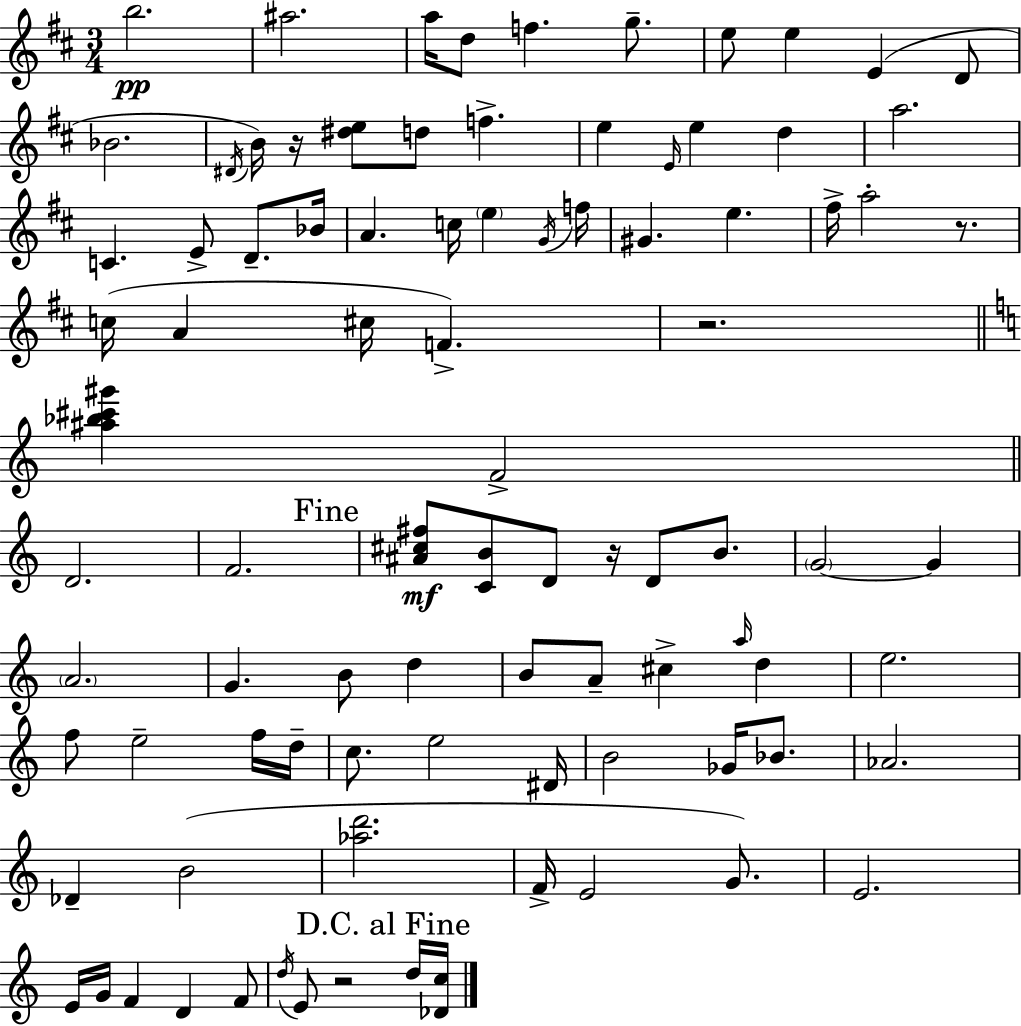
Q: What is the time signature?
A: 3/4